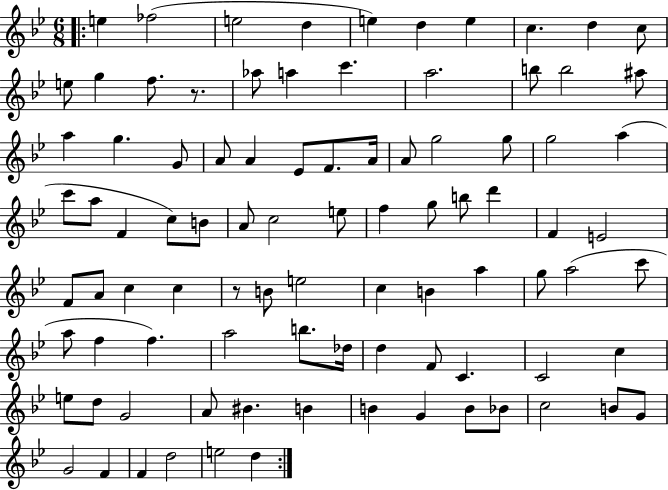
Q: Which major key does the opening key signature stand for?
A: Bb major